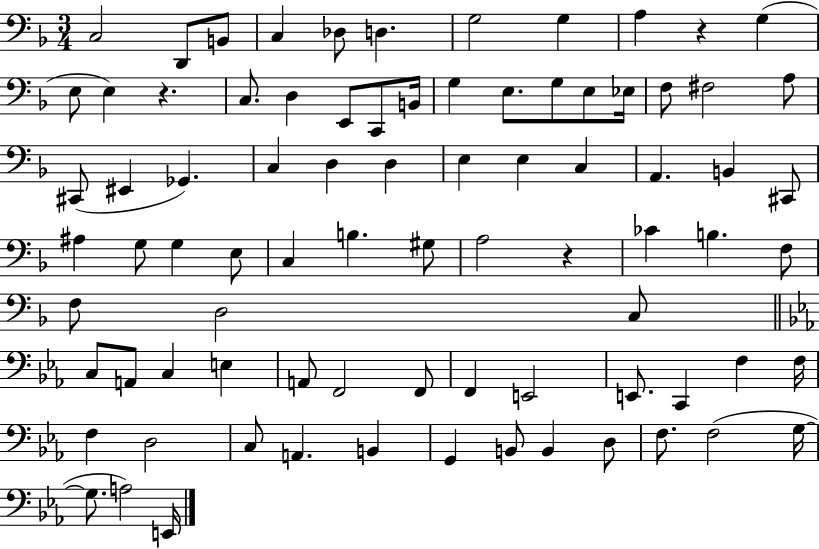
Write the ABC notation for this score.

X:1
T:
M:3/4
L:1/8
K:F clef=bass
C,4 D,, =B,, | C,2 _D, =D,3 | G,4 G,2 | A,2 z2 (G,2 |
E, E,2) z3 | C,3/2 D,2 E,, C,, =B,,/2 | G,2 E,3/2 G, E, _E,/2 | F, ^F,4 A, |
(^C,, ^E,,2 _G,,3) | C,2 D,2 D,2 | E,2 E,2 C,2 | A,,3 =B,,2 ^C,, |
^A,2 G, G,2 E, | C,2 =B,3 ^G, | A,4 z2 | _C2 =B,3 F, |
F, D,4 C, ||
K:Cm clef=bass
C, =A,, C,2 =E,2 | =A,, F,,4 F,, | F,,2 =E,,4 | =E,,3/2 C,,2 F,2 F,/2 |
F,2 D,4 | C, =A,,3 =B,,2 | G,,2 =B,, =B,,2 D, | F,3/2 (F,4 G,/2- |
G,3/2 =A,4) =E,,/2 |]